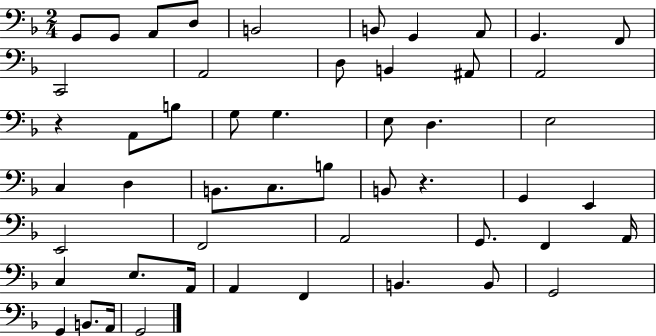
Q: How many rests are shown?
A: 2